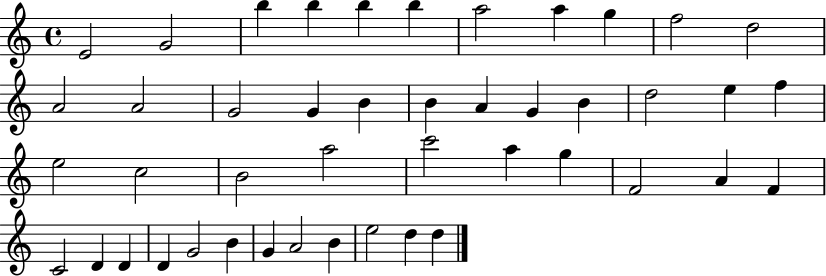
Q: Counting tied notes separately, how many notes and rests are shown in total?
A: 45